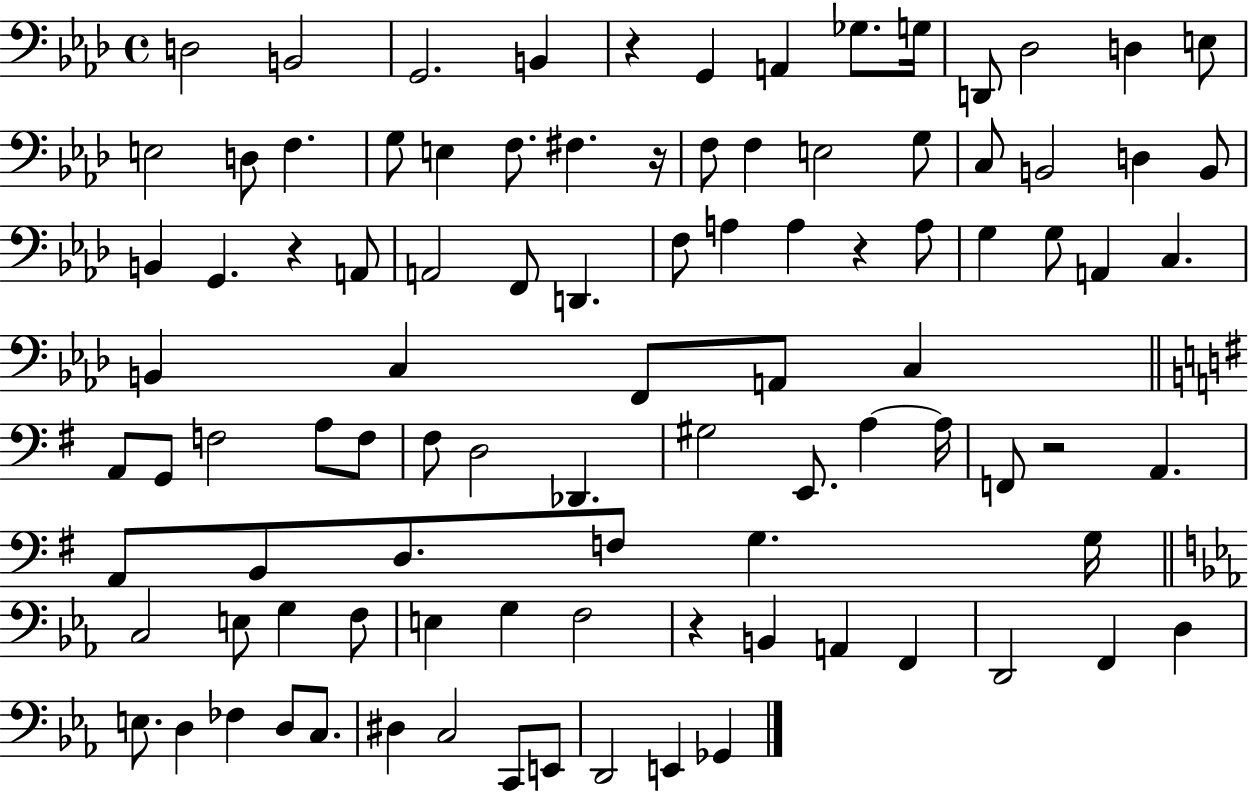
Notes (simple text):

D3/h B2/h G2/h. B2/q R/q G2/q A2/q Gb3/e. G3/s D2/e Db3/h D3/q E3/e E3/h D3/e F3/q. G3/e E3/q F3/e. F#3/q. R/s F3/e F3/q E3/h G3/e C3/e B2/h D3/q B2/e B2/q G2/q. R/q A2/e A2/h F2/e D2/q. F3/e A3/q A3/q R/q A3/e G3/q G3/e A2/q C3/q. B2/q C3/q F2/e A2/e C3/q A2/e G2/e F3/h A3/e F3/e F#3/e D3/h Db2/q. G#3/h E2/e. A3/q A3/s F2/e R/h A2/q. A2/e B2/e D3/e. F3/e G3/q. G3/s C3/h E3/e G3/q F3/e E3/q G3/q F3/h R/q B2/q A2/q F2/q D2/h F2/q D3/q E3/e. D3/q Fb3/q D3/e C3/e. D#3/q C3/h C2/e E2/e D2/h E2/q Gb2/q